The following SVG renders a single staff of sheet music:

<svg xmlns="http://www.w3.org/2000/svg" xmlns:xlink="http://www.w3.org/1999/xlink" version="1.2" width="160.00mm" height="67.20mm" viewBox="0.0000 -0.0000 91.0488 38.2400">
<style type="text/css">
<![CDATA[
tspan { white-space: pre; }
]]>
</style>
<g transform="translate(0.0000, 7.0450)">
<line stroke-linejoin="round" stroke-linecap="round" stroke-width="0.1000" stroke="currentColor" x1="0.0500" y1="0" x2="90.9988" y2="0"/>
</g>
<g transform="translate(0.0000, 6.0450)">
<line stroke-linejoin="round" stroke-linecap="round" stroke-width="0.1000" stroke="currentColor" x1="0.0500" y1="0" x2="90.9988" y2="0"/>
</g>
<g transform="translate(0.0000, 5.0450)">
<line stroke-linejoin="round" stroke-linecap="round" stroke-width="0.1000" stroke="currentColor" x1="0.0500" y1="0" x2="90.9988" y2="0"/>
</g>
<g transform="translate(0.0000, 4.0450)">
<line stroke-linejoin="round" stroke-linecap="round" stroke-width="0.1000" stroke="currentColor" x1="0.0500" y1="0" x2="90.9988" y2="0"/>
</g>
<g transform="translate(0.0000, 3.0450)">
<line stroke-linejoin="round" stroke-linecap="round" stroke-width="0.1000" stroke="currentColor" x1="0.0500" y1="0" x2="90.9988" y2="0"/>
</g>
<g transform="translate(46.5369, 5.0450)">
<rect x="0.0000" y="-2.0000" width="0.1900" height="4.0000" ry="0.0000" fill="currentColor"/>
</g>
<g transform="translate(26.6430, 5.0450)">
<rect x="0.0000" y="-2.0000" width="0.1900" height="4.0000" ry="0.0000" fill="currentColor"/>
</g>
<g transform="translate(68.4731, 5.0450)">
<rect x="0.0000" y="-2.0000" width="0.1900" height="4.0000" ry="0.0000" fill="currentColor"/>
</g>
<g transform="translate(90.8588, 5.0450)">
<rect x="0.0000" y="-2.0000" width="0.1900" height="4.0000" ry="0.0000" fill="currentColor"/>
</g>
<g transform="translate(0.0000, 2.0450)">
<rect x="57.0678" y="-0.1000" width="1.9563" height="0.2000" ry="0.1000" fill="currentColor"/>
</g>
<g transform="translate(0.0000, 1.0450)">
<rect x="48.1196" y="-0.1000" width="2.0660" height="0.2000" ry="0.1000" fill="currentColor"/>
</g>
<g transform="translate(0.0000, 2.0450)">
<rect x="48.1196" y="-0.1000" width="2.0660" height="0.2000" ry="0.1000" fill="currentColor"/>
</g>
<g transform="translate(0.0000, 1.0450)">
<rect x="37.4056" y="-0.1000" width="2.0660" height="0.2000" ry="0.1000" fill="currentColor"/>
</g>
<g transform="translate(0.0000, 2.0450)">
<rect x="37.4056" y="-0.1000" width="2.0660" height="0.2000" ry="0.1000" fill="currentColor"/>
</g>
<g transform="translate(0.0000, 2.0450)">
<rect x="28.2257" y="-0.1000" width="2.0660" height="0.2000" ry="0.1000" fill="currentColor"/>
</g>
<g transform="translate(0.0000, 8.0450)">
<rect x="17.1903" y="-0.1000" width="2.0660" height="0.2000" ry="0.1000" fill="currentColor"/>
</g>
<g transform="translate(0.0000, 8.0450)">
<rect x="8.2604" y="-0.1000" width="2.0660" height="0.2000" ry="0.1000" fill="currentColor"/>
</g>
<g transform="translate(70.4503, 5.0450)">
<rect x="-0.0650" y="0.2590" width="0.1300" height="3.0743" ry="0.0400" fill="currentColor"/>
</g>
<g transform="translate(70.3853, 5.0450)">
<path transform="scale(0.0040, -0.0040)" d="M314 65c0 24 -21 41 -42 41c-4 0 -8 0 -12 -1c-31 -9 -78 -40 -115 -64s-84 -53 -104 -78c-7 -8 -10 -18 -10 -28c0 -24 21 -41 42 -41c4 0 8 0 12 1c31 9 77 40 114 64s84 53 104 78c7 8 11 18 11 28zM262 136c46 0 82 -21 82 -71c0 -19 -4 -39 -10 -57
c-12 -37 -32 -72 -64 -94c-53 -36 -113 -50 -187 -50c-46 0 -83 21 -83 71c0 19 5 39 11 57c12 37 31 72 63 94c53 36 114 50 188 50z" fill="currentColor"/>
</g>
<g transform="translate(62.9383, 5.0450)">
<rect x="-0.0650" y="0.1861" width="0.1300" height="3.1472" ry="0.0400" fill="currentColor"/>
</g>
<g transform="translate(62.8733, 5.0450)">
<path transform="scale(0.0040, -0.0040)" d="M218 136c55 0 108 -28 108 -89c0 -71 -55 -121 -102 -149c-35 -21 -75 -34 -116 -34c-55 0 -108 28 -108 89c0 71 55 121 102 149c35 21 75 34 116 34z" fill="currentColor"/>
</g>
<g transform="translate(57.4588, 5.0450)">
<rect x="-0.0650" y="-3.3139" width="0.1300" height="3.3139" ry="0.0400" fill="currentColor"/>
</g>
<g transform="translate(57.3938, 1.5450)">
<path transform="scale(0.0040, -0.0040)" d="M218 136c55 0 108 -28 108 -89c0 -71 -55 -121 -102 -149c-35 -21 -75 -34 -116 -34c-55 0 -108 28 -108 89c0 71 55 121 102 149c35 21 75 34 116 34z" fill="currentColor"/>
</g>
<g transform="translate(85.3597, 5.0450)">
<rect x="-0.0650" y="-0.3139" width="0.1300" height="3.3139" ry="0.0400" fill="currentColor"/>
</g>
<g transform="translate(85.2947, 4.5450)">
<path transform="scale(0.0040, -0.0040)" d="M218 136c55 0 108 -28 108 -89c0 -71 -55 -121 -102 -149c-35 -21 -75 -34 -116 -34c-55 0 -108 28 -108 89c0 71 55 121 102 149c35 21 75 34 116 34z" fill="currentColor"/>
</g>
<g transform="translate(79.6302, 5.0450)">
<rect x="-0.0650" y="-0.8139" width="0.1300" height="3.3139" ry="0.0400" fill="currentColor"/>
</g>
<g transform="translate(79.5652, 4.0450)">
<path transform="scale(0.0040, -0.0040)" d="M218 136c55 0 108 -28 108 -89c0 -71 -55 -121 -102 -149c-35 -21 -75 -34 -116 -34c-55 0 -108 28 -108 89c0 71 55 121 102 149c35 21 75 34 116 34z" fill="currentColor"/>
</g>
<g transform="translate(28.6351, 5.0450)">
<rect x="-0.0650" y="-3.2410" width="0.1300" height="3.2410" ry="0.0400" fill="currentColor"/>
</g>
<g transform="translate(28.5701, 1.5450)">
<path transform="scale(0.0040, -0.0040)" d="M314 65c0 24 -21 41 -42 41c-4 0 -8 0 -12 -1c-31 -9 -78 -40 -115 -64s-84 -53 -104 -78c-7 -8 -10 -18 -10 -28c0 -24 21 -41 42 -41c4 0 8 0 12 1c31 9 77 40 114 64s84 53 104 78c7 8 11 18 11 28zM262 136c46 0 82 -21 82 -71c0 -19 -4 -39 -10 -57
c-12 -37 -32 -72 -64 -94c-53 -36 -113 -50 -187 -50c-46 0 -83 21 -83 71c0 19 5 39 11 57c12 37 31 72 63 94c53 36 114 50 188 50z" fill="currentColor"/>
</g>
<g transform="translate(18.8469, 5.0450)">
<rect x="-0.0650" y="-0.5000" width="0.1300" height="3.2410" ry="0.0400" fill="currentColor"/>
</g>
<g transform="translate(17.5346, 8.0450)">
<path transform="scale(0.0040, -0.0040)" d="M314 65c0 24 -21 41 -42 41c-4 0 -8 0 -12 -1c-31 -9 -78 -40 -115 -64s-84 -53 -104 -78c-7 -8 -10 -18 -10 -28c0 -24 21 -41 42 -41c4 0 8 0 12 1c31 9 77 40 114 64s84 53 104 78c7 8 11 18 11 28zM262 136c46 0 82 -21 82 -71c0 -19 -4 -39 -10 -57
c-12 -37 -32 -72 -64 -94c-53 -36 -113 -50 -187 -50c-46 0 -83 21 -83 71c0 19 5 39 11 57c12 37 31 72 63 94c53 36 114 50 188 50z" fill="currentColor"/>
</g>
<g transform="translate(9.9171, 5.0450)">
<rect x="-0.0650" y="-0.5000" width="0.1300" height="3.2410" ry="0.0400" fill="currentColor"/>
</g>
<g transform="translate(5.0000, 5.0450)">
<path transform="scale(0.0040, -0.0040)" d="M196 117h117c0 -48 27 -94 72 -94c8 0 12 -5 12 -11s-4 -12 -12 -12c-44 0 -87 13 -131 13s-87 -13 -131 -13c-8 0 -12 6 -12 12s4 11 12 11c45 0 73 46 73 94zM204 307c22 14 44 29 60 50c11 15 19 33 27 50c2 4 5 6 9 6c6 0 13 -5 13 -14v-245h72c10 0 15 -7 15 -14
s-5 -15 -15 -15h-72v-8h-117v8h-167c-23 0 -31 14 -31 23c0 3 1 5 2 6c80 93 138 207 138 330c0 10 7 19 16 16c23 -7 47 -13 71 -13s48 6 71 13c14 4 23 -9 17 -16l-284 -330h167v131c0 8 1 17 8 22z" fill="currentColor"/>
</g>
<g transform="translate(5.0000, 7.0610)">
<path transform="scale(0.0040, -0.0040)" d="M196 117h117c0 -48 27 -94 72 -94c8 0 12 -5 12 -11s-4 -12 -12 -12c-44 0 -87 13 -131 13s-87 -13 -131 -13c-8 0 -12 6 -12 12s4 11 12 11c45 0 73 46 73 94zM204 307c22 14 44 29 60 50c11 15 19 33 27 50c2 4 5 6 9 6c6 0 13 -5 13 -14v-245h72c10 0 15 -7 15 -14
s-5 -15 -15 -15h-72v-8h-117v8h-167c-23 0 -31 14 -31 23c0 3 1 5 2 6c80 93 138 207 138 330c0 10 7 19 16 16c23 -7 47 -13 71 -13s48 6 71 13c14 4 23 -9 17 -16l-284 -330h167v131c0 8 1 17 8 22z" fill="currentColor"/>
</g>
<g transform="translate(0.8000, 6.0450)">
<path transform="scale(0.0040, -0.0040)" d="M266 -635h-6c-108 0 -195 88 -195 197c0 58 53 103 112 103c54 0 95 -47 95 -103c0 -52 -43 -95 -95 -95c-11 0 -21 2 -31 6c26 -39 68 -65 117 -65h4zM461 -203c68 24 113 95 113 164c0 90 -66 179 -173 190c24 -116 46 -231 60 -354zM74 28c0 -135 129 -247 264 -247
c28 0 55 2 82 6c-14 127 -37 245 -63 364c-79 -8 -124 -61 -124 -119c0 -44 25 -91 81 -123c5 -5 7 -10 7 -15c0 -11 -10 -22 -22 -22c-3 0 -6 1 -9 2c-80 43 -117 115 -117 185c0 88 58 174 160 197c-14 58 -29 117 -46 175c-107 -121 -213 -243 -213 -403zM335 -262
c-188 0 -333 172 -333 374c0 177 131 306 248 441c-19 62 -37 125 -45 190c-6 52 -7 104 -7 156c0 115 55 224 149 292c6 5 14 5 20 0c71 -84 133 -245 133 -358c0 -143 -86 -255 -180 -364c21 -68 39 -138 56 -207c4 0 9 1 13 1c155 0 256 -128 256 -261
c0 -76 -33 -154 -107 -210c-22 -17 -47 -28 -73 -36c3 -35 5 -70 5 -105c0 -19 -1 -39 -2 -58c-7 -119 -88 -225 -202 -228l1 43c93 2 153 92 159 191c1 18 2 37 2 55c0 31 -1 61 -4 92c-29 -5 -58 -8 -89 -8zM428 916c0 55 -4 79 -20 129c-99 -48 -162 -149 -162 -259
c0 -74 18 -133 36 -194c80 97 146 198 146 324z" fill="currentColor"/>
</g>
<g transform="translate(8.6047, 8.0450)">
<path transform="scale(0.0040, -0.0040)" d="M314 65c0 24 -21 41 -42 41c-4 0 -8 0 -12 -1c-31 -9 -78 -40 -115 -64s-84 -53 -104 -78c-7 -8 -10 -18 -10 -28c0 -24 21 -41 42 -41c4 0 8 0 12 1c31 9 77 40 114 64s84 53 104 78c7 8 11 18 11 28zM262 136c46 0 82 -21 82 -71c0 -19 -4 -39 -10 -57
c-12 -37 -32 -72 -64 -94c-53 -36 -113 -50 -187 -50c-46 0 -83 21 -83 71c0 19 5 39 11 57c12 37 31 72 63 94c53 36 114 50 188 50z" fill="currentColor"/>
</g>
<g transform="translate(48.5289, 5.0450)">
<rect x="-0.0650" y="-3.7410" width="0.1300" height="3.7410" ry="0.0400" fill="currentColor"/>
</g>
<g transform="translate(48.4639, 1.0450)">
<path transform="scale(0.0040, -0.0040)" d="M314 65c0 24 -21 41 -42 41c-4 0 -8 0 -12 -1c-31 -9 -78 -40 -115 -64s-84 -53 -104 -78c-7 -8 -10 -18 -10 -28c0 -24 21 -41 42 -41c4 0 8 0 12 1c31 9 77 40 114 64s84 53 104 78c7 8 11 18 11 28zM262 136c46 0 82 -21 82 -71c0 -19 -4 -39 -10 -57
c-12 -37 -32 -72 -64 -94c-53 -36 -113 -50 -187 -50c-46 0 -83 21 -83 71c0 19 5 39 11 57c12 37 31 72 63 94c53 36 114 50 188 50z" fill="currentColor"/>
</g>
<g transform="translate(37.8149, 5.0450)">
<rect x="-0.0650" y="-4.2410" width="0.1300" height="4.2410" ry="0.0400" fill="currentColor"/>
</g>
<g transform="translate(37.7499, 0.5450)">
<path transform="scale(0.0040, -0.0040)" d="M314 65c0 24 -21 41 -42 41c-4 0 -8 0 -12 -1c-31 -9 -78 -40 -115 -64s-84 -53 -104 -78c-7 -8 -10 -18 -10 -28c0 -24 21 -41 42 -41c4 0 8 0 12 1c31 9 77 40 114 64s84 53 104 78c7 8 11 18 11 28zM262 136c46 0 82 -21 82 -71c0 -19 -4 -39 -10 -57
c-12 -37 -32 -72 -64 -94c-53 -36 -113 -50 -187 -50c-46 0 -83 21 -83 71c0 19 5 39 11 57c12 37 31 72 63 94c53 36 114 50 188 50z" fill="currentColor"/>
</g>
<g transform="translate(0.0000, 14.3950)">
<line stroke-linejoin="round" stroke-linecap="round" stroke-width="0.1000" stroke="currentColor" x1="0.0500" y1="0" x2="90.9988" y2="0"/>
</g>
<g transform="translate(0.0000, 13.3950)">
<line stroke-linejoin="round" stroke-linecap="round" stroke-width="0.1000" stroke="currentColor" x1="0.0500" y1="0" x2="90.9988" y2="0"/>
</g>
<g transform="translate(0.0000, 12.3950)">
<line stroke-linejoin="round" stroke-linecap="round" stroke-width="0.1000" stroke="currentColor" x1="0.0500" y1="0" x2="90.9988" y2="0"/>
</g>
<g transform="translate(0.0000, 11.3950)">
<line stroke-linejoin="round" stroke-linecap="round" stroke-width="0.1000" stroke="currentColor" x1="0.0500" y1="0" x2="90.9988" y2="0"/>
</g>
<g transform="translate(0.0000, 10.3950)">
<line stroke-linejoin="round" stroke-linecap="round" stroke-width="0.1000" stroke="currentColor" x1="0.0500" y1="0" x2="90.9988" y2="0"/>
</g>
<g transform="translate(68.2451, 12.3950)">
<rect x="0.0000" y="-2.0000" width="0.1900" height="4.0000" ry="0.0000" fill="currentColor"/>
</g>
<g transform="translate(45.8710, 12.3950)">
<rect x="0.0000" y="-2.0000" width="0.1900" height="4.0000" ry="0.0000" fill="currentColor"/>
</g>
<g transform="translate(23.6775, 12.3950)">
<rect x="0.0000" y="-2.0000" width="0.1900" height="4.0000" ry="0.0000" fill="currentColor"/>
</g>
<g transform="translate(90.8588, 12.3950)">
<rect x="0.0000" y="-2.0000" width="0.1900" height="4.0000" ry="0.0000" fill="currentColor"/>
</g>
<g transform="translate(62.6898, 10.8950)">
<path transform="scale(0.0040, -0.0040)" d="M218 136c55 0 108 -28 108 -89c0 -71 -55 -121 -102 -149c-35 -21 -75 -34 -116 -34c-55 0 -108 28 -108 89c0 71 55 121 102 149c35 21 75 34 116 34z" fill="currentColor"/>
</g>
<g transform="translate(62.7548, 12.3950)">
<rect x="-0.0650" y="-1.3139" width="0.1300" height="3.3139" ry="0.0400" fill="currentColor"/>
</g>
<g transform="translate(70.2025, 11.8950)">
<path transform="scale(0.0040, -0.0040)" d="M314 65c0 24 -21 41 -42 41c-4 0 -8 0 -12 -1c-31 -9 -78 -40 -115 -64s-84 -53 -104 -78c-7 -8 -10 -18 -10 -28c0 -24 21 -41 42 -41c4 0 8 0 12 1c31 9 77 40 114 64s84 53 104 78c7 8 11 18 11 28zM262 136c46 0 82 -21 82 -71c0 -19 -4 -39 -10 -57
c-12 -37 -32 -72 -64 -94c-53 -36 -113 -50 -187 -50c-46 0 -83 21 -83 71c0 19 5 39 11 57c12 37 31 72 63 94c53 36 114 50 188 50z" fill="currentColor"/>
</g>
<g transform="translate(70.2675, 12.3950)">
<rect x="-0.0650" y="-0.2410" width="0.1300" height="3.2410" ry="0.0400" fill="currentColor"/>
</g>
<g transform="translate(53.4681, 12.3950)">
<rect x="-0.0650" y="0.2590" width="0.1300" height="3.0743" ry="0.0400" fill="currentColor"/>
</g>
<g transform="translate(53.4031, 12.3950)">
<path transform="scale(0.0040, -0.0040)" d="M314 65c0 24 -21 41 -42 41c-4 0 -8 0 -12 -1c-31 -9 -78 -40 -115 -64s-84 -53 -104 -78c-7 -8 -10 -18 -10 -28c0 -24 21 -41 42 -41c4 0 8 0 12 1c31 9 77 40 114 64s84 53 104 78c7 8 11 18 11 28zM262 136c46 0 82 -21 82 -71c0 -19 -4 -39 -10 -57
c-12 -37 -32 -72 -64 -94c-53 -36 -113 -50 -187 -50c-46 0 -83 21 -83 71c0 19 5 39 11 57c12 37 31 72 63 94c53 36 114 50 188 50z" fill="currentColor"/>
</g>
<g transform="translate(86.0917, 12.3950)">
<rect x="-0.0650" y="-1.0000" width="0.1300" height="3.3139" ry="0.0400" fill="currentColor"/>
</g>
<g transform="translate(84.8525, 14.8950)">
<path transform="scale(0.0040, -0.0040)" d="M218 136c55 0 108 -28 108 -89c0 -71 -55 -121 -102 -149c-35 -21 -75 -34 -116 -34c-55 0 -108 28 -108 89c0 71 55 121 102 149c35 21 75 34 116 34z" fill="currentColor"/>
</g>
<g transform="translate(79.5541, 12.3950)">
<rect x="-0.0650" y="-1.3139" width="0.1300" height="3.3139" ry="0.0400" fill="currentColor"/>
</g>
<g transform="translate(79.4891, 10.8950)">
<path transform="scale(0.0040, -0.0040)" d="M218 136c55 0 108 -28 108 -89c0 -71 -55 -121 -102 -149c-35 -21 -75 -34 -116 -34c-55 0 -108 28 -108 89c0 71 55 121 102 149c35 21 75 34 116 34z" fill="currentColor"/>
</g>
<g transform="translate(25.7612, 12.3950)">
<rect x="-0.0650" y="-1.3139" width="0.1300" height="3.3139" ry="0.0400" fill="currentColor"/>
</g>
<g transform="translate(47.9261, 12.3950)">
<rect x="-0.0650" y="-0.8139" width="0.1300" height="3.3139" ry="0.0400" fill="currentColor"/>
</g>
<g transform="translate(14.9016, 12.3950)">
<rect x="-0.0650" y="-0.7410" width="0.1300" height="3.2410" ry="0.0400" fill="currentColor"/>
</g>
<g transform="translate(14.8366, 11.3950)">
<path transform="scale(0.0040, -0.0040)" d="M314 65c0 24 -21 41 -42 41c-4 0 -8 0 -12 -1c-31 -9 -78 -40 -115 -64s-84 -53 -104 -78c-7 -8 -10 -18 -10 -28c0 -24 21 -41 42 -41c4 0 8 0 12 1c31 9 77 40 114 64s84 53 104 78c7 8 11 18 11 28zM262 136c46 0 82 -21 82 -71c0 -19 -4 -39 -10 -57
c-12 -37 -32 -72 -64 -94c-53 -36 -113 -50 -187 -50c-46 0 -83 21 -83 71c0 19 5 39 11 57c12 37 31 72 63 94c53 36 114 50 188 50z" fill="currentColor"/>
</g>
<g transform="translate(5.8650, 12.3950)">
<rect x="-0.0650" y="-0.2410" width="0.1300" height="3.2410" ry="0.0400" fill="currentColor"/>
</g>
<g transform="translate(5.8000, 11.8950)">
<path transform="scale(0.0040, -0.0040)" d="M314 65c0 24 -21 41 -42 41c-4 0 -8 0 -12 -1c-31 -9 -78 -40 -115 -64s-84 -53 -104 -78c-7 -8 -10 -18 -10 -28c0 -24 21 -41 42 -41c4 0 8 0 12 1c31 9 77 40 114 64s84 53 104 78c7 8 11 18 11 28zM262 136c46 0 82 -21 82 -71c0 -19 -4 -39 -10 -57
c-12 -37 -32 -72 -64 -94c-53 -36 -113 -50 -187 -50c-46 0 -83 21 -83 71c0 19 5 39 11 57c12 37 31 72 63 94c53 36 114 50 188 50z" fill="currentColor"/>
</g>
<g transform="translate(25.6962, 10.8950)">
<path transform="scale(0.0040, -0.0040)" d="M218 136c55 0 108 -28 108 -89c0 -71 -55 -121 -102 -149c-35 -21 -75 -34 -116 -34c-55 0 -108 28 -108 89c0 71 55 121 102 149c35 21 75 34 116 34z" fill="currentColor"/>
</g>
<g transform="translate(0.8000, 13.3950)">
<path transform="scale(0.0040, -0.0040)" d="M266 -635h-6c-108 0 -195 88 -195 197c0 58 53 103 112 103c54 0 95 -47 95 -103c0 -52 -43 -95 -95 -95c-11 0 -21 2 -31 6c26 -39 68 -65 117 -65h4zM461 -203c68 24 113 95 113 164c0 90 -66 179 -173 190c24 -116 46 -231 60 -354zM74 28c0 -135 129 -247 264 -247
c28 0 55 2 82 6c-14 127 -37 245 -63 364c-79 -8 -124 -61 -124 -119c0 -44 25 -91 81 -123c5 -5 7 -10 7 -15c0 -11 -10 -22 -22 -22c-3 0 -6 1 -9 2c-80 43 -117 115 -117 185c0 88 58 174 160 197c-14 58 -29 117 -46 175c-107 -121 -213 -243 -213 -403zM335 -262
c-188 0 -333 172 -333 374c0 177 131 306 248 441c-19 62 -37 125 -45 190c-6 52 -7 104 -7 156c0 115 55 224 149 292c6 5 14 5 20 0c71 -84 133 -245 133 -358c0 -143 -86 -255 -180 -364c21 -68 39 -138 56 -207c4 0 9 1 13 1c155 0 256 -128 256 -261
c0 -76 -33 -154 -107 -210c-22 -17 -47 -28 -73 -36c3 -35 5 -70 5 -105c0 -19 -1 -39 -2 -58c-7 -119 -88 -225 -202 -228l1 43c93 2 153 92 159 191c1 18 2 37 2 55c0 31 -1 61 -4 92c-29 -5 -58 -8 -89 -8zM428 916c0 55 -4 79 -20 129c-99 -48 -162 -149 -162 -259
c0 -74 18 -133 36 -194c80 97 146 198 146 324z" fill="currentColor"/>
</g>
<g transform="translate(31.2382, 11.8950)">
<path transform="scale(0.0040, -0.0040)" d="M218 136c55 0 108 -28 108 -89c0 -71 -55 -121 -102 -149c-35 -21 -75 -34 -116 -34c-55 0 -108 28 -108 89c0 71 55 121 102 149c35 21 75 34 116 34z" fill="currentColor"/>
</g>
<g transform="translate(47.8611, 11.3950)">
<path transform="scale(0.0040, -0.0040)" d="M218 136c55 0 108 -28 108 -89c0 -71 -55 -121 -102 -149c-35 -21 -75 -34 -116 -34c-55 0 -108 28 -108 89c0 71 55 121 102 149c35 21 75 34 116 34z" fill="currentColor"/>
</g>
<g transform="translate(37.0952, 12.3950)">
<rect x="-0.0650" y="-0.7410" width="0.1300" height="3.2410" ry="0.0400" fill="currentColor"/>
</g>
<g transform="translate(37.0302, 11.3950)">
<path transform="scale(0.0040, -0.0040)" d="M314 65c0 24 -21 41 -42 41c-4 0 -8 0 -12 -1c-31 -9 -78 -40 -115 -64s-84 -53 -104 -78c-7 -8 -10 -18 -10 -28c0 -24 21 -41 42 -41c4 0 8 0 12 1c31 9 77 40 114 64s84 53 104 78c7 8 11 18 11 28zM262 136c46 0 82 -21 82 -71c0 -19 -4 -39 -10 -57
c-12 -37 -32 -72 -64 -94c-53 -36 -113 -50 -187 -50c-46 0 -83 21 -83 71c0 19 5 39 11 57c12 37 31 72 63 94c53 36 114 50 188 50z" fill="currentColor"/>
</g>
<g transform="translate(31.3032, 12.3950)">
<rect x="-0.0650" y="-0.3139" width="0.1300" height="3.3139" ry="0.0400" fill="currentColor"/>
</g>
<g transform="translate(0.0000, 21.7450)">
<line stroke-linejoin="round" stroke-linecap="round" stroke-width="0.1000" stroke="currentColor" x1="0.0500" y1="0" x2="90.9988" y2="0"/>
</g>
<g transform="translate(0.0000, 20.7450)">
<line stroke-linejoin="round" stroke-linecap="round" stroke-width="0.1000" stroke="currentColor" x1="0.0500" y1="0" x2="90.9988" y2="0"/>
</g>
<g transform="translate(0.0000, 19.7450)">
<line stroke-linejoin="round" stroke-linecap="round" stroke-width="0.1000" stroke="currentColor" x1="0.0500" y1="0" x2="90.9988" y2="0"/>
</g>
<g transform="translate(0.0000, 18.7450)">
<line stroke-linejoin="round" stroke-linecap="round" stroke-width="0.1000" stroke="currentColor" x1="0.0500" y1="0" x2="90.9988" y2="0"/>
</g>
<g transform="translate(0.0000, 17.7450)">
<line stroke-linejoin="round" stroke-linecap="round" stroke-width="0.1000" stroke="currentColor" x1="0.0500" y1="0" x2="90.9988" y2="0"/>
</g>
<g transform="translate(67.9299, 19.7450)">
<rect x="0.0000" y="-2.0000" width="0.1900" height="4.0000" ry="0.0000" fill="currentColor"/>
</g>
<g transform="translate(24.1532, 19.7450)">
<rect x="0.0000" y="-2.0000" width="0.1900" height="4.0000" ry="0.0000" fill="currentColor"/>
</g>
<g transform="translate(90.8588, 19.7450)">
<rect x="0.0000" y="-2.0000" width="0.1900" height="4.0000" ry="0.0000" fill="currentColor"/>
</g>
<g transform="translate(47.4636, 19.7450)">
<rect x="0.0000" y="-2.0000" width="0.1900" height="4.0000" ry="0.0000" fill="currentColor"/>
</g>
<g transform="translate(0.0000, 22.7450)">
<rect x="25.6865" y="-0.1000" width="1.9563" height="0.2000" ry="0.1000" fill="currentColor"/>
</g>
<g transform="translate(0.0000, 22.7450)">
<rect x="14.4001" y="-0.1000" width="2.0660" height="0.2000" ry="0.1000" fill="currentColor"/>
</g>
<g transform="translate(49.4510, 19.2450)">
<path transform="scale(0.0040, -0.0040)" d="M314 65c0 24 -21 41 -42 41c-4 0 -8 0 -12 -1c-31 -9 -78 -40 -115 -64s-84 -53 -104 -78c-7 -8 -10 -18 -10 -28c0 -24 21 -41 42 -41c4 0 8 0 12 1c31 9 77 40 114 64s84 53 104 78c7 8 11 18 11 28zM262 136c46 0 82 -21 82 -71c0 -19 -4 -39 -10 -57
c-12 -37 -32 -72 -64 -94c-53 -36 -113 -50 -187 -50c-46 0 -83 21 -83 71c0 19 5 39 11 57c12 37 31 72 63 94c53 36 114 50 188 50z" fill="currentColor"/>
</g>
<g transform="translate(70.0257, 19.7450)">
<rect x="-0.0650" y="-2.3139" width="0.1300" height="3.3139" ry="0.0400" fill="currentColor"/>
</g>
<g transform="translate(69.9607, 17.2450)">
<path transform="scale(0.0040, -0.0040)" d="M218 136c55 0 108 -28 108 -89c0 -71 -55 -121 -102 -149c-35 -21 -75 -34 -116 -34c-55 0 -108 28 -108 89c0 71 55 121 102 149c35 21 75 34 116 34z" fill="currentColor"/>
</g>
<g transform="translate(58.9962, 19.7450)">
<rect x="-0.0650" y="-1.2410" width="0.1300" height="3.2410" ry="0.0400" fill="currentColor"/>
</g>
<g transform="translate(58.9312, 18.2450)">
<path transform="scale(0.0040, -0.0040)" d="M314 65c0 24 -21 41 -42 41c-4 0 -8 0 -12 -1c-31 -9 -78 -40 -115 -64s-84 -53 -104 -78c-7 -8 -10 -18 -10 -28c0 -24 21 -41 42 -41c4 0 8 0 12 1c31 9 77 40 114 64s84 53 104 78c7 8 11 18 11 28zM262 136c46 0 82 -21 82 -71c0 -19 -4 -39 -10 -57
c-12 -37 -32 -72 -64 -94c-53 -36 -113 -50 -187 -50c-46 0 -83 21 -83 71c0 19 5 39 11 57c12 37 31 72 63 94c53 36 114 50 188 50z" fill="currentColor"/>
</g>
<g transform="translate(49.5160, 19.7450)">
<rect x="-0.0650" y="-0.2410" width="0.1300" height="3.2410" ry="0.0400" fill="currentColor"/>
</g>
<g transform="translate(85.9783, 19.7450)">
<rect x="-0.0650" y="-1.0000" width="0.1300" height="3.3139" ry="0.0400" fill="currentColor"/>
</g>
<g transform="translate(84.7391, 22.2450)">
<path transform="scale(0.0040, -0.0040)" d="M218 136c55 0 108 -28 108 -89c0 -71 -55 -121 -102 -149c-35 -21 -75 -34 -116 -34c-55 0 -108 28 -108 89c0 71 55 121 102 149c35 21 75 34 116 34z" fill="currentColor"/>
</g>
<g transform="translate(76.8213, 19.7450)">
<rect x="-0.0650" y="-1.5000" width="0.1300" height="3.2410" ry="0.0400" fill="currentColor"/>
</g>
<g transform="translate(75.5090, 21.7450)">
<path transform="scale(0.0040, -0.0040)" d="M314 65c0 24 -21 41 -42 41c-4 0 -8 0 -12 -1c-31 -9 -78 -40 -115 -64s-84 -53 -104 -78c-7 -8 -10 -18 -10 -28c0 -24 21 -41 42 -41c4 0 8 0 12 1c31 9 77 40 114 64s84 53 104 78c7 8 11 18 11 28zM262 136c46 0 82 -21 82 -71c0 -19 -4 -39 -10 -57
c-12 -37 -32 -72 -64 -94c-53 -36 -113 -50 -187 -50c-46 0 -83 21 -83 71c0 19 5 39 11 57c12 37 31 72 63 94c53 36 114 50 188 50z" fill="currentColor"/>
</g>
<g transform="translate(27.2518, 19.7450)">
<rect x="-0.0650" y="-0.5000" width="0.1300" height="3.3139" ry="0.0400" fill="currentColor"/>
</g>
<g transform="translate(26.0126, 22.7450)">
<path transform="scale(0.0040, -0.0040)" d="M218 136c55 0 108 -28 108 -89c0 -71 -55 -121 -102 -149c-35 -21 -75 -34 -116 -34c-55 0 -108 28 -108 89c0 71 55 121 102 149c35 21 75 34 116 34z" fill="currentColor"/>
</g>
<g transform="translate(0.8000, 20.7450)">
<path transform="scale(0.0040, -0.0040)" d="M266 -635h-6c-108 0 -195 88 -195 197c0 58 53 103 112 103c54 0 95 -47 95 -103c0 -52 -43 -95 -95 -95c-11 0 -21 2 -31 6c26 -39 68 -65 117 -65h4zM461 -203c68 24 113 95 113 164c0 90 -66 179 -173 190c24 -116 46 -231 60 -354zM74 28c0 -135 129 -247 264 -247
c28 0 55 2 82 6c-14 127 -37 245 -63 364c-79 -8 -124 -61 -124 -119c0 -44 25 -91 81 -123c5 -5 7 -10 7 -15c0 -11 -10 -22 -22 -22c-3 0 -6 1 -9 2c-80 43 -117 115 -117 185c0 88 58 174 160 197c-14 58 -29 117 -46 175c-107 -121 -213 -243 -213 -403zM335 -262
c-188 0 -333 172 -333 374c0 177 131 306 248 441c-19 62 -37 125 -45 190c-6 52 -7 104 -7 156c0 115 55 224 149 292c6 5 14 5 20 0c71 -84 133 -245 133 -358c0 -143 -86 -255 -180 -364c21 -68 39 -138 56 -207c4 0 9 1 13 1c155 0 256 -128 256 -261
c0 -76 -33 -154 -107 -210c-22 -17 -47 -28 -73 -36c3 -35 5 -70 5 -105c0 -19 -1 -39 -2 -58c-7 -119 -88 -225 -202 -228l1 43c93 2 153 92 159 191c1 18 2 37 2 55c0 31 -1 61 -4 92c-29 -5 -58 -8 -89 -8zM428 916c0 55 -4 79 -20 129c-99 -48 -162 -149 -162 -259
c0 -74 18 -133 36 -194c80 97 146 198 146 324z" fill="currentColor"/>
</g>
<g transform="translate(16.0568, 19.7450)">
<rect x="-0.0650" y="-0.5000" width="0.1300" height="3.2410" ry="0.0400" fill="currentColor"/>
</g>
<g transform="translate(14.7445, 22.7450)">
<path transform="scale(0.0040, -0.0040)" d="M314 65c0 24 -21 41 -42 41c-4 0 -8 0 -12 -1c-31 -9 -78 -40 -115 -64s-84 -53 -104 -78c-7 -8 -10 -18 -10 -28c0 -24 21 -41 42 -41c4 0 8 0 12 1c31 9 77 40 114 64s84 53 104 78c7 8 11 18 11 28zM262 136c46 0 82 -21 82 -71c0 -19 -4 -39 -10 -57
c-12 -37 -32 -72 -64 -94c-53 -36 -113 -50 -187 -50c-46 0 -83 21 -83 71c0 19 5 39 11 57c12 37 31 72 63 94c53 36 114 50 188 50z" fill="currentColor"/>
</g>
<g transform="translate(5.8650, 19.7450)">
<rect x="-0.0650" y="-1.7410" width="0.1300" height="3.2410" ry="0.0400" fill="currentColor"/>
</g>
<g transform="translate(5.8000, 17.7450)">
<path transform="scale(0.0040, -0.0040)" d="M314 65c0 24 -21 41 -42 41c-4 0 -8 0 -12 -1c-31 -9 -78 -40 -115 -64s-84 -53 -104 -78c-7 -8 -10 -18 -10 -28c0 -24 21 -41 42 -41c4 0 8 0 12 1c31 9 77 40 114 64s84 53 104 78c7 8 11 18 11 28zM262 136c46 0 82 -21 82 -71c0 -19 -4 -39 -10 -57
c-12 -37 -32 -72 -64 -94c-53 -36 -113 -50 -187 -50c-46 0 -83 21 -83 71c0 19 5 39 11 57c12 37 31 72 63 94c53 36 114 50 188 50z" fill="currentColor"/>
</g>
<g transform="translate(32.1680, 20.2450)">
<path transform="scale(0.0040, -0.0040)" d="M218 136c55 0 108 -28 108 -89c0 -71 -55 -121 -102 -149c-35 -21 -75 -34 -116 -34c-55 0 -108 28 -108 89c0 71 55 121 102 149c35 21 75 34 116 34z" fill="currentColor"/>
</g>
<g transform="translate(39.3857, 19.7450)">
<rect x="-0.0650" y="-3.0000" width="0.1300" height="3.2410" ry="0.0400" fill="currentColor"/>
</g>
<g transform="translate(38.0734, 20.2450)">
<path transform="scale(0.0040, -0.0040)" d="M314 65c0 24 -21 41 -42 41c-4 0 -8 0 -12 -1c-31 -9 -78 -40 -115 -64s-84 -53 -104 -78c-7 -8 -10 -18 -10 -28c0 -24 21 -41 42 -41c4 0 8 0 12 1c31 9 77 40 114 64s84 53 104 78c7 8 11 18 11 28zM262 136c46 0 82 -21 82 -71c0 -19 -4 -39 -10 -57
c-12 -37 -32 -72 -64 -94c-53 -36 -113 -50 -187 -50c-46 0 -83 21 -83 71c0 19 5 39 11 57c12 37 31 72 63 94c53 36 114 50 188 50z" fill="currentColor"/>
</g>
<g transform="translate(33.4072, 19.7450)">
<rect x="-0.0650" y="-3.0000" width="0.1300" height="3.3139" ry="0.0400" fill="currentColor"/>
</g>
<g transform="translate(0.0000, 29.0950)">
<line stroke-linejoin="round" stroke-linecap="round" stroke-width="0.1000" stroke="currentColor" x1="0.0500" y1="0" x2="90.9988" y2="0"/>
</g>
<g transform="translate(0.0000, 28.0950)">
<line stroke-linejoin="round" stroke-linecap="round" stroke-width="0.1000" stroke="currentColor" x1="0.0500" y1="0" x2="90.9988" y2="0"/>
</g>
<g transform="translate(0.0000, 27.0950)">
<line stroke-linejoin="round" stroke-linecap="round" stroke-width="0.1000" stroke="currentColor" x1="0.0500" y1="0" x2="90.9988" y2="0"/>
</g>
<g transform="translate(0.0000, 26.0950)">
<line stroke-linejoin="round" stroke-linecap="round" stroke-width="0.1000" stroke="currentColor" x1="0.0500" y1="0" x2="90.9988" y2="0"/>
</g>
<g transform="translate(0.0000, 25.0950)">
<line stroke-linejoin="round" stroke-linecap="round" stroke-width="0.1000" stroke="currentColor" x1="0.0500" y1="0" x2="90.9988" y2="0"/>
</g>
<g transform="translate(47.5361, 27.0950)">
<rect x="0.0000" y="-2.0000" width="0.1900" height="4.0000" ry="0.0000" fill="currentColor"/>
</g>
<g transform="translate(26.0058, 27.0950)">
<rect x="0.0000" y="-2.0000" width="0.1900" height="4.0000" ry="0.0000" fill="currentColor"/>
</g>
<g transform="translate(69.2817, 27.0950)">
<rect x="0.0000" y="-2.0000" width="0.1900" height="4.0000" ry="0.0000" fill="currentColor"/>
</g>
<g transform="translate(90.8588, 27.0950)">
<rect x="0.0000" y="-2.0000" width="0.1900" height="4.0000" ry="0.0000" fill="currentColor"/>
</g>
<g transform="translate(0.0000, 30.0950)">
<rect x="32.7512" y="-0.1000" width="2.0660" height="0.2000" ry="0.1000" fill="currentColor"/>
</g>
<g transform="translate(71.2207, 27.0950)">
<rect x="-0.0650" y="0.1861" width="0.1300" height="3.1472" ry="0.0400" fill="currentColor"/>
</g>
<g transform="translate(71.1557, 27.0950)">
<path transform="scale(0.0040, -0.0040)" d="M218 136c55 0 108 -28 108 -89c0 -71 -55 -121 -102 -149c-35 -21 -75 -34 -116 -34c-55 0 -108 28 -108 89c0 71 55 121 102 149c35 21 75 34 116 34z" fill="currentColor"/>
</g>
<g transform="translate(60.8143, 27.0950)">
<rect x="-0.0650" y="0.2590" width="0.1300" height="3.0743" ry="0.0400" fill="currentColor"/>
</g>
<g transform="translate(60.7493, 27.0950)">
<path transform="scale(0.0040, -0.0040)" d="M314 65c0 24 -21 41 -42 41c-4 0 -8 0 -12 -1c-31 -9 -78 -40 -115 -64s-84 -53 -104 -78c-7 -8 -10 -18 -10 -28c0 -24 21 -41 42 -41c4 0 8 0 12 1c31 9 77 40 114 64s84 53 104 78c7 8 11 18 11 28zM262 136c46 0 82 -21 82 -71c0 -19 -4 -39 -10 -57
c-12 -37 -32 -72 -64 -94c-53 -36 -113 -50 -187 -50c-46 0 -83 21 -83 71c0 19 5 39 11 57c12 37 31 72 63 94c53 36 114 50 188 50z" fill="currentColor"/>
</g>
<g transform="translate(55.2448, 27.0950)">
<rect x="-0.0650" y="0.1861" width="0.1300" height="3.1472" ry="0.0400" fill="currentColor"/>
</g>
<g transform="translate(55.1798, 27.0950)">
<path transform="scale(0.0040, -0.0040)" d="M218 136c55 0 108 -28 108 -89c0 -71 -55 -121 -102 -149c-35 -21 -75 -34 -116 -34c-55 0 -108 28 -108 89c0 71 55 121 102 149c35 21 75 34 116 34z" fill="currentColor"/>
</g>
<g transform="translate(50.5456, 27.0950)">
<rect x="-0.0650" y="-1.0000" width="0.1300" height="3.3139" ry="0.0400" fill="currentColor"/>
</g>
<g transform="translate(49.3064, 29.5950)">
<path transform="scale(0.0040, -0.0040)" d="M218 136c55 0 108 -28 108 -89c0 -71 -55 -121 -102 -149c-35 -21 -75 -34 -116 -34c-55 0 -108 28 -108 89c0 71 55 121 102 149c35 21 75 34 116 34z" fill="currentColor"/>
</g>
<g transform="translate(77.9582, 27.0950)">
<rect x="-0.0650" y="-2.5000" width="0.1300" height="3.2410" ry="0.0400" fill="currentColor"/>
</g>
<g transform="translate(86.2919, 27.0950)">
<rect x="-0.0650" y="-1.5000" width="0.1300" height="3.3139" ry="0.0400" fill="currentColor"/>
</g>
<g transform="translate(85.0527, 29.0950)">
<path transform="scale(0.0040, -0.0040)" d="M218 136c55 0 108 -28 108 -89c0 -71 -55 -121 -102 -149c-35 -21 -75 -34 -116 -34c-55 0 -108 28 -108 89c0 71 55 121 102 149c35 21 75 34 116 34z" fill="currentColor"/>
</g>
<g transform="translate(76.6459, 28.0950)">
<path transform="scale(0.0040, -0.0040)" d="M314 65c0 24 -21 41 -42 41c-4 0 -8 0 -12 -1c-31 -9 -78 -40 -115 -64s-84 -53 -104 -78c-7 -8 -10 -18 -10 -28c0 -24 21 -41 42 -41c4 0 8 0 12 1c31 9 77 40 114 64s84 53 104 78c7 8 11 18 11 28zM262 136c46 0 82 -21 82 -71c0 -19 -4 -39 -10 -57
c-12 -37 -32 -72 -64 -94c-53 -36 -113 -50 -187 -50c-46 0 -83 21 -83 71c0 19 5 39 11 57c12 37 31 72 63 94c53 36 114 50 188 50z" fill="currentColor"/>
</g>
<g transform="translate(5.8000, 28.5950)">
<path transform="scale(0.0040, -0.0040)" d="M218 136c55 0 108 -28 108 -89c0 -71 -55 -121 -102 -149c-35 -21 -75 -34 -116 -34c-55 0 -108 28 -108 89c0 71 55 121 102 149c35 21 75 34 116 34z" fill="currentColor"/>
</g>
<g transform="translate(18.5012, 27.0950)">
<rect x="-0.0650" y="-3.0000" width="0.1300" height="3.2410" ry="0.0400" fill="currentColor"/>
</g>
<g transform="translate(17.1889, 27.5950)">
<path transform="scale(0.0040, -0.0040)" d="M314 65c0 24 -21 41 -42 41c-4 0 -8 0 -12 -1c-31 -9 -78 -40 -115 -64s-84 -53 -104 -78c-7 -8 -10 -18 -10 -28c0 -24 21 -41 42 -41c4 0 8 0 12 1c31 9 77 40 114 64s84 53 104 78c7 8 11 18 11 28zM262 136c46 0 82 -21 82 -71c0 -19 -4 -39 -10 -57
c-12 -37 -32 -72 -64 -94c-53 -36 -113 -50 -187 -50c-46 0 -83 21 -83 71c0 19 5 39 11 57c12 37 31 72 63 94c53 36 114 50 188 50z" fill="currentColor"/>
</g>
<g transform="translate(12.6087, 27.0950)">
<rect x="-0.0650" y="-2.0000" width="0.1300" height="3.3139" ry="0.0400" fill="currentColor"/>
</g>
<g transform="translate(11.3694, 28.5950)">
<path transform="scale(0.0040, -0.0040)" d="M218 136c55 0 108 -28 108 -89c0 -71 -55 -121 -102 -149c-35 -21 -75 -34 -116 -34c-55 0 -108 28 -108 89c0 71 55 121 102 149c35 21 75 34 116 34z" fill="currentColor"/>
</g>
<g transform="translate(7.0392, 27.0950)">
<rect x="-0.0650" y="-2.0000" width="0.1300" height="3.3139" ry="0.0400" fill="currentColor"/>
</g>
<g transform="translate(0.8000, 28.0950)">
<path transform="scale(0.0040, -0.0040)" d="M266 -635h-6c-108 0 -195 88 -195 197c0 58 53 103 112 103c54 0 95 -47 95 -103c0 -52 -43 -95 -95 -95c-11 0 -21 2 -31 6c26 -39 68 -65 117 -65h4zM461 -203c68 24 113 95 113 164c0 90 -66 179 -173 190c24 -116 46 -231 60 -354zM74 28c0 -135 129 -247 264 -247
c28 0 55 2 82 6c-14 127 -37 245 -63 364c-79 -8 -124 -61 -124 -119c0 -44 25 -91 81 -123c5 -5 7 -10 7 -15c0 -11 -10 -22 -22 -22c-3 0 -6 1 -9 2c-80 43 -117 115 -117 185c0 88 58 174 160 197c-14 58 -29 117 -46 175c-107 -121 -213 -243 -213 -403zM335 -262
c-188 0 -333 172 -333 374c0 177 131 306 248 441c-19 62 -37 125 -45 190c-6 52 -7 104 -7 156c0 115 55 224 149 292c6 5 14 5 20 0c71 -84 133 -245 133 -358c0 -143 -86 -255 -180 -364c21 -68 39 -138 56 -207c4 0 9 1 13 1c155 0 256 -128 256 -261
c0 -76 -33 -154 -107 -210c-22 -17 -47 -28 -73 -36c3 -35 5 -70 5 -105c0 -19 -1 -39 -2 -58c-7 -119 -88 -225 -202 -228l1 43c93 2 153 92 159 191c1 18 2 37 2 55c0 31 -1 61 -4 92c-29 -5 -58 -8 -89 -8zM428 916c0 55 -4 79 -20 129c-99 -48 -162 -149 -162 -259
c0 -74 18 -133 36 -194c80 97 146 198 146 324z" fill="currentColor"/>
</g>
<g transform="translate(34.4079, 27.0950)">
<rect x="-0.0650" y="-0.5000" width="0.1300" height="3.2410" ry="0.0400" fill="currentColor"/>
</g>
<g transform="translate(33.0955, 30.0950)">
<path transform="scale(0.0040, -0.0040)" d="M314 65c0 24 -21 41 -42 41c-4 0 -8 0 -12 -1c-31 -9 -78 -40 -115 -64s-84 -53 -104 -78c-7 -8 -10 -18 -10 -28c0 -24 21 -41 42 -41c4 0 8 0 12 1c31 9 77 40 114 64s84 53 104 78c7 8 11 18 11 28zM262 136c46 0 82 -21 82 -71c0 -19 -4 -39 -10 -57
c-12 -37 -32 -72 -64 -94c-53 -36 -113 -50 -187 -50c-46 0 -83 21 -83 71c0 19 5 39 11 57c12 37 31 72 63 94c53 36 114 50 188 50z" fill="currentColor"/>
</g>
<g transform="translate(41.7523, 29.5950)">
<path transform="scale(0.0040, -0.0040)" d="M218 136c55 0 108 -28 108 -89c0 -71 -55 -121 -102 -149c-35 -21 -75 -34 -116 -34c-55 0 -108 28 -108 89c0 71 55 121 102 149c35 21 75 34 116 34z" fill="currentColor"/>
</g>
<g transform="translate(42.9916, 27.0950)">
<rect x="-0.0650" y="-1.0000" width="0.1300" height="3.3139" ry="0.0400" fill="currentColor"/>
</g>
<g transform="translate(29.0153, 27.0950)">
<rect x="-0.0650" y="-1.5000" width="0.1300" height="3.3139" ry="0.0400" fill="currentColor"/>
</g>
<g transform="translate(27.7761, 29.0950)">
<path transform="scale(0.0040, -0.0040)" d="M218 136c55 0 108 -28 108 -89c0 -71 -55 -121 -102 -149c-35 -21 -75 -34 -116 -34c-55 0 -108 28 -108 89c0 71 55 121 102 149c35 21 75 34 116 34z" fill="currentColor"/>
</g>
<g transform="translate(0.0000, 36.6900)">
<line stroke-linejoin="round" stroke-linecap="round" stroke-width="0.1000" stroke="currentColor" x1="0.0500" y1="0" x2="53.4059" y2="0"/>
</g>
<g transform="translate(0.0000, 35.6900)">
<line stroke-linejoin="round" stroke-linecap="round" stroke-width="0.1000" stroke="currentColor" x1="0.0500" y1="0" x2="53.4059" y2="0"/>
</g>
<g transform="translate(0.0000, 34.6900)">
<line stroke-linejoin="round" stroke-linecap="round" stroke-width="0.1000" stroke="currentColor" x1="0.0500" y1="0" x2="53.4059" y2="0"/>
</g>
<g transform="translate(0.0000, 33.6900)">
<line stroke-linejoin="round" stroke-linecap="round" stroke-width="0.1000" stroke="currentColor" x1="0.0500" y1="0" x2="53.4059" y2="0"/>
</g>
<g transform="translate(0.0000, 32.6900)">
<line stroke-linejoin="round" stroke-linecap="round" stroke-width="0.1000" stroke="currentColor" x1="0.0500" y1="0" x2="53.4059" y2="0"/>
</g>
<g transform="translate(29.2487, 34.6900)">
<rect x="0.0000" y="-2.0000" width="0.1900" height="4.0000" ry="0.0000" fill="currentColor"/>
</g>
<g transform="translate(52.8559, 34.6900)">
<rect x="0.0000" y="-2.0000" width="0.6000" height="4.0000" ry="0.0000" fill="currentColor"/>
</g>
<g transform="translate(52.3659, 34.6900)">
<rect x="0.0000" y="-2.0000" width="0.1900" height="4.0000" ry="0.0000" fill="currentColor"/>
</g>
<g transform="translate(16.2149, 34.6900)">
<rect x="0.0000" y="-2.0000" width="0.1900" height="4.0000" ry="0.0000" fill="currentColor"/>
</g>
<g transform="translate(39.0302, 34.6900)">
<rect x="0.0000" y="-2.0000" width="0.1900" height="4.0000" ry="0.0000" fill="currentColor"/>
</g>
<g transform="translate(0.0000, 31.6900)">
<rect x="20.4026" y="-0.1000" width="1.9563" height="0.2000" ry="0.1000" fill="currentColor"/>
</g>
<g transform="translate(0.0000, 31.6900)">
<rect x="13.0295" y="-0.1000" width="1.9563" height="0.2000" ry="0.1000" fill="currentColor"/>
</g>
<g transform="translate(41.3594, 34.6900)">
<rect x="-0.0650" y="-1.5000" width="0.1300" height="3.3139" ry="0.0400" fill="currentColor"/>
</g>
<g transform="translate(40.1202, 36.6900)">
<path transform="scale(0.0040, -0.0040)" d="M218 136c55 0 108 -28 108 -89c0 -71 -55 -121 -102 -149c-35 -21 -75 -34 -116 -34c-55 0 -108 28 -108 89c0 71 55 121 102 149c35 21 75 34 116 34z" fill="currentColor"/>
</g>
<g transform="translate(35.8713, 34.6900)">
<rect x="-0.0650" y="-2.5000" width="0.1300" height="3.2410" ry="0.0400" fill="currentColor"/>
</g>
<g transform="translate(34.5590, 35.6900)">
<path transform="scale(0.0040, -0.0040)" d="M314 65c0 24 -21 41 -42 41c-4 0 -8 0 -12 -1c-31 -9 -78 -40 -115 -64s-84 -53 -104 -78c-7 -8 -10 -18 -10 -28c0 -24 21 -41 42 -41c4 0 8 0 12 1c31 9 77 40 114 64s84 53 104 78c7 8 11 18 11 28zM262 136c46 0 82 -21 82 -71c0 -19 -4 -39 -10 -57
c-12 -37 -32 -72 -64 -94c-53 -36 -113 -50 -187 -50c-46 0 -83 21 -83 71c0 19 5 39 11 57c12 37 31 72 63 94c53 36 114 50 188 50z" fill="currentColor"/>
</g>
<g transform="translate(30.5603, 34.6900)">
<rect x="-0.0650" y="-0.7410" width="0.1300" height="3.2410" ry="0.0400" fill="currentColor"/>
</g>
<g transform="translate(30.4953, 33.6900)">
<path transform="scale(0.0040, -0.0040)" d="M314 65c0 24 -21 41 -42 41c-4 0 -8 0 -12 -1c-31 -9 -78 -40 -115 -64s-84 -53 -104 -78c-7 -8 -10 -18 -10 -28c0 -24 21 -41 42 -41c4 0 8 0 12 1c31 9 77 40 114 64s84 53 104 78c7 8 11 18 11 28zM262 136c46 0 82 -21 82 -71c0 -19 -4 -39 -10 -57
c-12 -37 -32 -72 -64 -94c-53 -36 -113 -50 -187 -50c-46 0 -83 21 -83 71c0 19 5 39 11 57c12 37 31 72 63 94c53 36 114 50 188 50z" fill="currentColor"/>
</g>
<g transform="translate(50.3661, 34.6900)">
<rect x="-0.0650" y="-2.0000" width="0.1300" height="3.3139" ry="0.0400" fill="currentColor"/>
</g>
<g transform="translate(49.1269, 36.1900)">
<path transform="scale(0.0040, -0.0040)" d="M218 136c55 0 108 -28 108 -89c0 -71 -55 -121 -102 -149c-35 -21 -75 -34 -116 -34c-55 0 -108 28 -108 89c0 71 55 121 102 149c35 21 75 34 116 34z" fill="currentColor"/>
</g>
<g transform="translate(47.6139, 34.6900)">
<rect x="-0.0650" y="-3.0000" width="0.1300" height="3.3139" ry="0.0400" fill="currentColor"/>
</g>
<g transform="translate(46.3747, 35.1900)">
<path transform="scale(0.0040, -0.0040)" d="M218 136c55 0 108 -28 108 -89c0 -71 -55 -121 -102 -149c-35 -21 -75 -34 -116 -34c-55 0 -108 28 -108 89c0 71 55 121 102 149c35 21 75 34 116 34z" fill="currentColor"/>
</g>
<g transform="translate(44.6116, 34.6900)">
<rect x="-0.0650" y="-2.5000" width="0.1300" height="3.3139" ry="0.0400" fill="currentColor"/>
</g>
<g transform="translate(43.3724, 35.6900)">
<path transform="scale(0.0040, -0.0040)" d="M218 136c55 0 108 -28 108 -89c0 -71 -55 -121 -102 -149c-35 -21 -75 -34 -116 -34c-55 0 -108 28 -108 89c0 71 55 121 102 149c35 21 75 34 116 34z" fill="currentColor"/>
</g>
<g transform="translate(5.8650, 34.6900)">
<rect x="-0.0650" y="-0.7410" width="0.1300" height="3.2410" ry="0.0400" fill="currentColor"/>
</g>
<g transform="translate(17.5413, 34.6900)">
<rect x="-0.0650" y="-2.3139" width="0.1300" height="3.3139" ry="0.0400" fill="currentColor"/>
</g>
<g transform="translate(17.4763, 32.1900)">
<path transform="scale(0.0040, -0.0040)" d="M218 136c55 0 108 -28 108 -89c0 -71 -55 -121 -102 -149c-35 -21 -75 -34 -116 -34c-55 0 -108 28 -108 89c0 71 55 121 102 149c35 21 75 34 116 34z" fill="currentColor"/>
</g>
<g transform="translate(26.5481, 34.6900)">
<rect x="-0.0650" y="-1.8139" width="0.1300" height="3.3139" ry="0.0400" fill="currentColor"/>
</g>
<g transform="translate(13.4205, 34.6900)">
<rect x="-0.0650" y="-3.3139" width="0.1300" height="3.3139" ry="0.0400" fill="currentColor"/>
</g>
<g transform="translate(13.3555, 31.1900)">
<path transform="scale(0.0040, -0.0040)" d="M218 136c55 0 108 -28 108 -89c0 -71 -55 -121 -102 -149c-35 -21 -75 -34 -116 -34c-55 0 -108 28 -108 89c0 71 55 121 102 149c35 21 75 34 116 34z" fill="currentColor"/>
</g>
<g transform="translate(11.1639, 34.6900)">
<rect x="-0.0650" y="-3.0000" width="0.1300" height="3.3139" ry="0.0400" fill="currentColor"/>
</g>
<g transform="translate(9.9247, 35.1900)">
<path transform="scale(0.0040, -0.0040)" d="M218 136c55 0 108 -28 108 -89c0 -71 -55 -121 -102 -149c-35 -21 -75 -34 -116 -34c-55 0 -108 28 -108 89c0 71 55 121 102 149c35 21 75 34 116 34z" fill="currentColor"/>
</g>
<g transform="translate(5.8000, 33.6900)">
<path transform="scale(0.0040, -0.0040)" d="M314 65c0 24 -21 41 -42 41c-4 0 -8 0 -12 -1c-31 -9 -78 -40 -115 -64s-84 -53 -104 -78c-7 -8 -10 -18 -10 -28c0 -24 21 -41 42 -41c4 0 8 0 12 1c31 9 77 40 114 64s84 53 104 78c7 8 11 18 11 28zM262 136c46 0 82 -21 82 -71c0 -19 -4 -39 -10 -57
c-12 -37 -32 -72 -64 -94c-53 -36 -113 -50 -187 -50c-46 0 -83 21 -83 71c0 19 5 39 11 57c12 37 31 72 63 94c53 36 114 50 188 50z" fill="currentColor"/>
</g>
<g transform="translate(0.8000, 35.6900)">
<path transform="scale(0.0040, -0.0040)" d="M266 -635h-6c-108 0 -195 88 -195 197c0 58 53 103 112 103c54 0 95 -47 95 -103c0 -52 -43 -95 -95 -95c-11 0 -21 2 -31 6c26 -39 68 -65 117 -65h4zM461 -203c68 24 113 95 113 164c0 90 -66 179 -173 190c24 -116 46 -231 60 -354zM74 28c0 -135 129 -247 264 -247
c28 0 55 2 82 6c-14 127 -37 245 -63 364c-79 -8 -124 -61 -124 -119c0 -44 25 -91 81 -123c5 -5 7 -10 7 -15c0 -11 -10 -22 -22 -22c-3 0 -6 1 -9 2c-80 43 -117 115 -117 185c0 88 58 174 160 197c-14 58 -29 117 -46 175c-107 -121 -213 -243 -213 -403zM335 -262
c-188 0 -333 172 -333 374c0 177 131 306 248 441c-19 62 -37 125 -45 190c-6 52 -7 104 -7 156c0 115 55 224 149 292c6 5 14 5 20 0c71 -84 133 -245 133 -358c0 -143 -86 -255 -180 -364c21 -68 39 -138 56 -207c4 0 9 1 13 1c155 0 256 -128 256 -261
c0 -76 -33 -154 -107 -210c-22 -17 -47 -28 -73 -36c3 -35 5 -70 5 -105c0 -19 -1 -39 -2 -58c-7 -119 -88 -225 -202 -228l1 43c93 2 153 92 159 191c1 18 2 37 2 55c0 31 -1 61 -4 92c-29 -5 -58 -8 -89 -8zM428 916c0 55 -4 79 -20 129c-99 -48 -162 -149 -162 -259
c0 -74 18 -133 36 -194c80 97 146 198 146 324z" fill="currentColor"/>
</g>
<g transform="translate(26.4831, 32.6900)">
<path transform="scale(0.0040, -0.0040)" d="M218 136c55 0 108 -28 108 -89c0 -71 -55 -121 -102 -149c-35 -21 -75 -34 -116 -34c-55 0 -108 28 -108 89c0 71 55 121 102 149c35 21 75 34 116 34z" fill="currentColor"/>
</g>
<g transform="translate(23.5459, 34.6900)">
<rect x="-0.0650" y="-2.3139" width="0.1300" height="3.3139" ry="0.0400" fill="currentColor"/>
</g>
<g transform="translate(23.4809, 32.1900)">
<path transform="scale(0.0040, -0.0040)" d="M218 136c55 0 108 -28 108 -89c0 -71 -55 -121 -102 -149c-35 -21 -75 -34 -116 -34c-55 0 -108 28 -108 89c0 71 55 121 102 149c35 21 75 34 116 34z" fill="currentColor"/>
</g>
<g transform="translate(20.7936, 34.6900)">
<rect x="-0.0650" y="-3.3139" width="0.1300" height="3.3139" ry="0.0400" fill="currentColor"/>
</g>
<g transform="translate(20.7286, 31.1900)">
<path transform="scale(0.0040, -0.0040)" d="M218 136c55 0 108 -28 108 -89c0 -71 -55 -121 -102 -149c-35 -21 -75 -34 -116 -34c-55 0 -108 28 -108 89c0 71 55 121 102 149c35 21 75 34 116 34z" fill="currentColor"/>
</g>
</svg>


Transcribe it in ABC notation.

X:1
T:
M:4/4
L:1/8
K:C
C4 C4 | b4 d'4 | c'4 b2 B2 | B4 d2 c2 |
c4 d4 | e2 c2 d4 | d2 B4 e2 | c4 e2 D2 |
f4 C4 | C2 A2 A4 | c4 e4 | g2 E4 D2 |
F2 F2 A4 | E2 C4 D2 | D2 B2 B4 | B2 G4 E2 |
d4 A2 b2 | g2 b2 g2 f2 | d4 G4 | E2 G2 A2 F2 |]